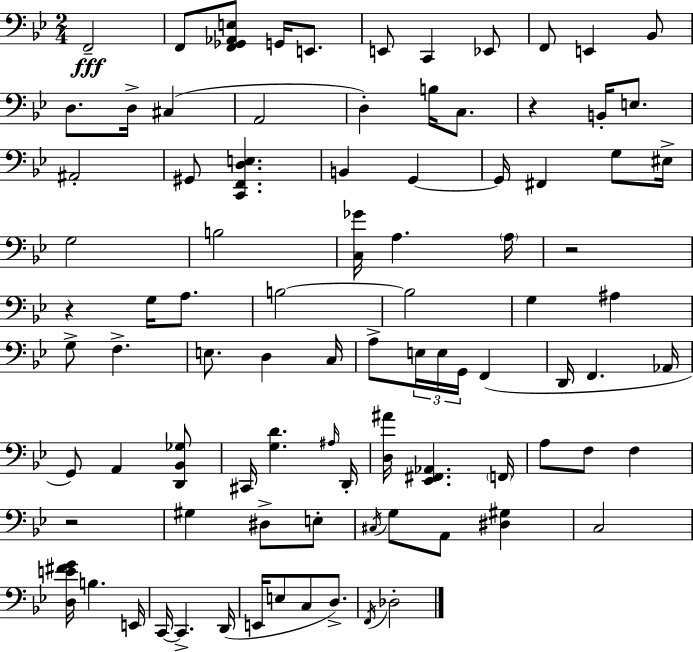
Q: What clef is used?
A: bass